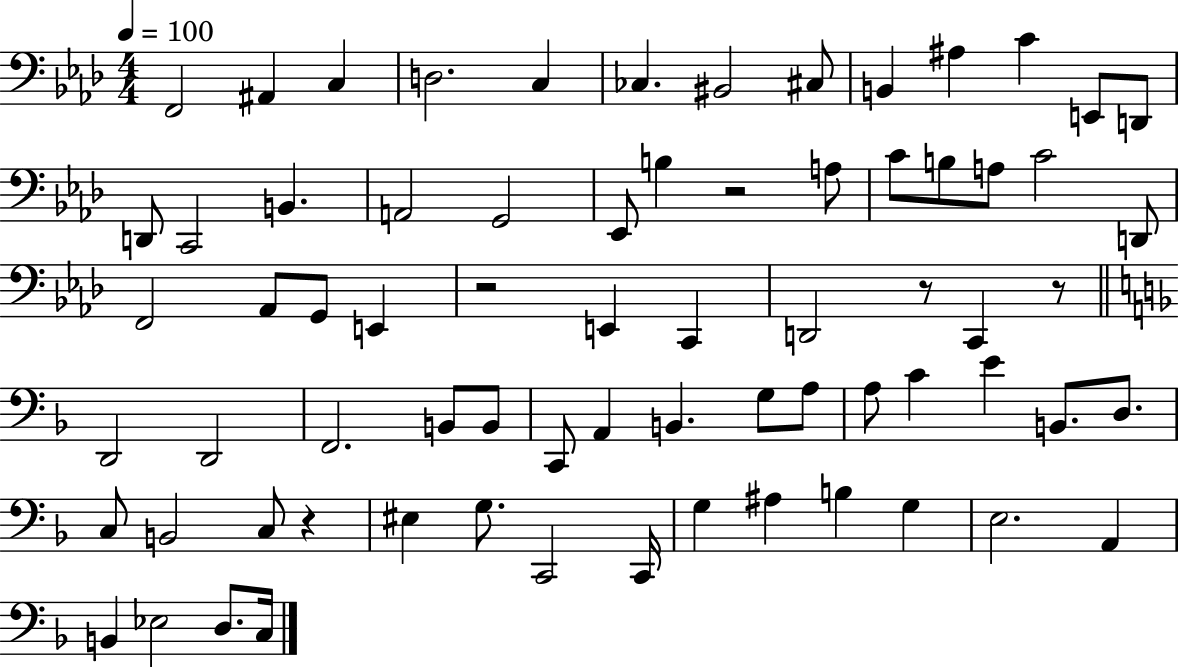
F2/h A#2/q C3/q D3/h. C3/q Cb3/q. B#2/h C#3/e B2/q A#3/q C4/q E2/e D2/e D2/e C2/h B2/q. A2/h G2/h Eb2/e B3/q R/h A3/e C4/e B3/e A3/e C4/h D2/e F2/h Ab2/e G2/e E2/q R/h E2/q C2/q D2/h R/e C2/q R/e D2/h D2/h F2/h. B2/e B2/e C2/e A2/q B2/q. G3/e A3/e A3/e C4/q E4/q B2/e. D3/e. C3/e B2/h C3/e R/q E#3/q G3/e. C2/h C2/s G3/q A#3/q B3/q G3/q E3/h. A2/q B2/q Eb3/h D3/e. C3/s